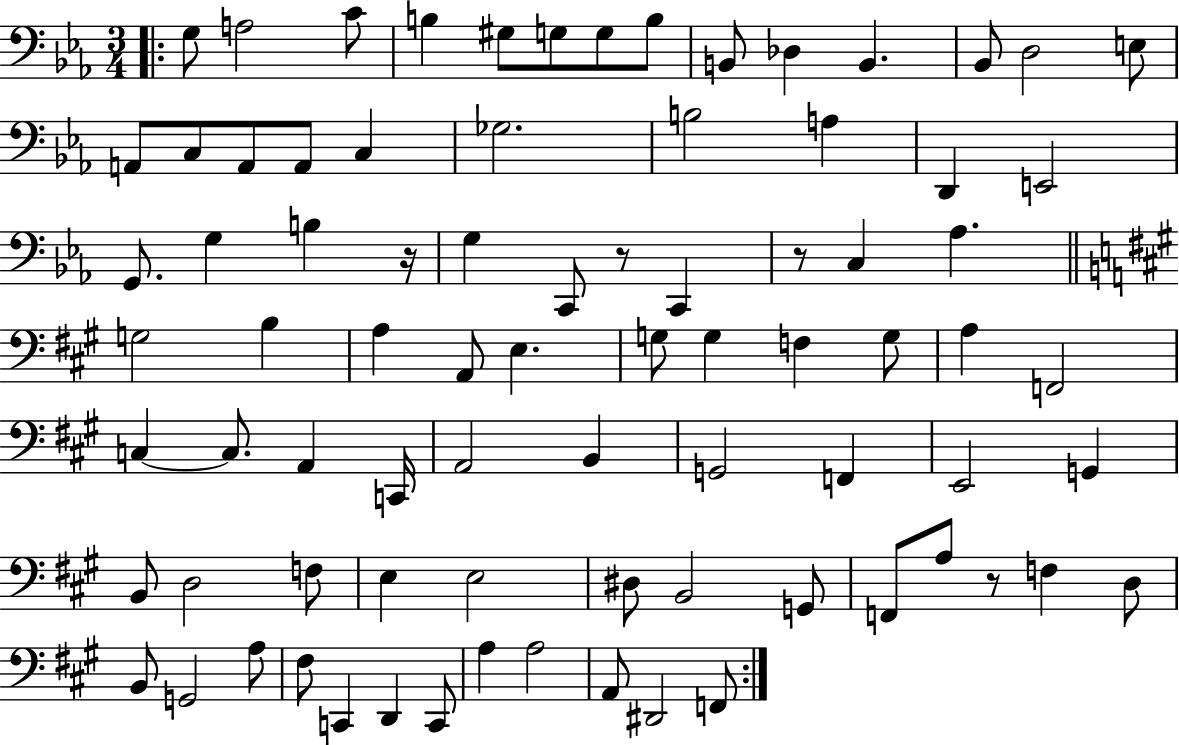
{
  \clef bass
  \numericTimeSignature
  \time 3/4
  \key ees \major
  \repeat volta 2 { \bar ".|:" g8 a2 c'8 | b4 gis8 g8 g8 b8 | b,8 des4 b,4. | bes,8 d2 e8 | \break a,8 c8 a,8 a,8 c4 | ges2. | b2 a4 | d,4 e,2 | \break g,8. g4 b4 r16 | g4 c,8 r8 c,4 | r8 c4 aes4. | \bar "||" \break \key a \major g2 b4 | a4 a,8 e4. | g8 g4 f4 g8 | a4 f,2 | \break c4~ c8. a,4 c,16 | a,2 b,4 | g,2 f,4 | e,2 g,4 | \break b,8 d2 f8 | e4 e2 | dis8 b,2 g,8 | f,8 a8 r8 f4 d8 | \break b,8 g,2 a8 | fis8 c,4 d,4 c,8 | a4 a2 | a,8 dis,2 f,8 | \break }
}